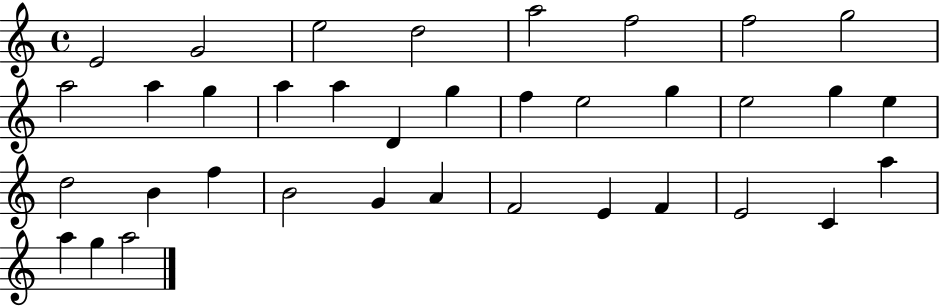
{
  \clef treble
  \time 4/4
  \defaultTimeSignature
  \key c \major
  e'2 g'2 | e''2 d''2 | a''2 f''2 | f''2 g''2 | \break a''2 a''4 g''4 | a''4 a''4 d'4 g''4 | f''4 e''2 g''4 | e''2 g''4 e''4 | \break d''2 b'4 f''4 | b'2 g'4 a'4 | f'2 e'4 f'4 | e'2 c'4 a''4 | \break a''4 g''4 a''2 | \bar "|."
}